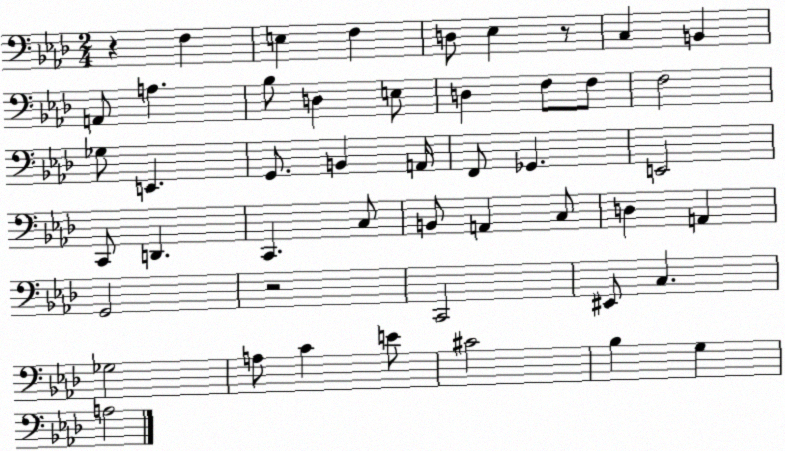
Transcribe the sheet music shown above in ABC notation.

X:1
T:
M:2/4
L:1/8
K:Ab clef=bass
z2 F,2 | =E,2 F,2 | =D, E,2 z | C,2 =B,,2 |
=A,, =A,3 | B, =D,2 =E, | =D,2 F, F, | F,4 |
_G, =E,,3 | G,,3/2 =B,,2 =A,,/2 | F,, _G,,3 | =E,,4 |
C,, =D,,3 | C,,3 C, | =B,, =A,,2 C, | =D,2 =A,,2 |
G,,4 | z4 | C,,4 | ^E,, C,3 |
_G,4 | =A, C2 =E | ^C4 | B,2 G,2 |
=A,4 |]